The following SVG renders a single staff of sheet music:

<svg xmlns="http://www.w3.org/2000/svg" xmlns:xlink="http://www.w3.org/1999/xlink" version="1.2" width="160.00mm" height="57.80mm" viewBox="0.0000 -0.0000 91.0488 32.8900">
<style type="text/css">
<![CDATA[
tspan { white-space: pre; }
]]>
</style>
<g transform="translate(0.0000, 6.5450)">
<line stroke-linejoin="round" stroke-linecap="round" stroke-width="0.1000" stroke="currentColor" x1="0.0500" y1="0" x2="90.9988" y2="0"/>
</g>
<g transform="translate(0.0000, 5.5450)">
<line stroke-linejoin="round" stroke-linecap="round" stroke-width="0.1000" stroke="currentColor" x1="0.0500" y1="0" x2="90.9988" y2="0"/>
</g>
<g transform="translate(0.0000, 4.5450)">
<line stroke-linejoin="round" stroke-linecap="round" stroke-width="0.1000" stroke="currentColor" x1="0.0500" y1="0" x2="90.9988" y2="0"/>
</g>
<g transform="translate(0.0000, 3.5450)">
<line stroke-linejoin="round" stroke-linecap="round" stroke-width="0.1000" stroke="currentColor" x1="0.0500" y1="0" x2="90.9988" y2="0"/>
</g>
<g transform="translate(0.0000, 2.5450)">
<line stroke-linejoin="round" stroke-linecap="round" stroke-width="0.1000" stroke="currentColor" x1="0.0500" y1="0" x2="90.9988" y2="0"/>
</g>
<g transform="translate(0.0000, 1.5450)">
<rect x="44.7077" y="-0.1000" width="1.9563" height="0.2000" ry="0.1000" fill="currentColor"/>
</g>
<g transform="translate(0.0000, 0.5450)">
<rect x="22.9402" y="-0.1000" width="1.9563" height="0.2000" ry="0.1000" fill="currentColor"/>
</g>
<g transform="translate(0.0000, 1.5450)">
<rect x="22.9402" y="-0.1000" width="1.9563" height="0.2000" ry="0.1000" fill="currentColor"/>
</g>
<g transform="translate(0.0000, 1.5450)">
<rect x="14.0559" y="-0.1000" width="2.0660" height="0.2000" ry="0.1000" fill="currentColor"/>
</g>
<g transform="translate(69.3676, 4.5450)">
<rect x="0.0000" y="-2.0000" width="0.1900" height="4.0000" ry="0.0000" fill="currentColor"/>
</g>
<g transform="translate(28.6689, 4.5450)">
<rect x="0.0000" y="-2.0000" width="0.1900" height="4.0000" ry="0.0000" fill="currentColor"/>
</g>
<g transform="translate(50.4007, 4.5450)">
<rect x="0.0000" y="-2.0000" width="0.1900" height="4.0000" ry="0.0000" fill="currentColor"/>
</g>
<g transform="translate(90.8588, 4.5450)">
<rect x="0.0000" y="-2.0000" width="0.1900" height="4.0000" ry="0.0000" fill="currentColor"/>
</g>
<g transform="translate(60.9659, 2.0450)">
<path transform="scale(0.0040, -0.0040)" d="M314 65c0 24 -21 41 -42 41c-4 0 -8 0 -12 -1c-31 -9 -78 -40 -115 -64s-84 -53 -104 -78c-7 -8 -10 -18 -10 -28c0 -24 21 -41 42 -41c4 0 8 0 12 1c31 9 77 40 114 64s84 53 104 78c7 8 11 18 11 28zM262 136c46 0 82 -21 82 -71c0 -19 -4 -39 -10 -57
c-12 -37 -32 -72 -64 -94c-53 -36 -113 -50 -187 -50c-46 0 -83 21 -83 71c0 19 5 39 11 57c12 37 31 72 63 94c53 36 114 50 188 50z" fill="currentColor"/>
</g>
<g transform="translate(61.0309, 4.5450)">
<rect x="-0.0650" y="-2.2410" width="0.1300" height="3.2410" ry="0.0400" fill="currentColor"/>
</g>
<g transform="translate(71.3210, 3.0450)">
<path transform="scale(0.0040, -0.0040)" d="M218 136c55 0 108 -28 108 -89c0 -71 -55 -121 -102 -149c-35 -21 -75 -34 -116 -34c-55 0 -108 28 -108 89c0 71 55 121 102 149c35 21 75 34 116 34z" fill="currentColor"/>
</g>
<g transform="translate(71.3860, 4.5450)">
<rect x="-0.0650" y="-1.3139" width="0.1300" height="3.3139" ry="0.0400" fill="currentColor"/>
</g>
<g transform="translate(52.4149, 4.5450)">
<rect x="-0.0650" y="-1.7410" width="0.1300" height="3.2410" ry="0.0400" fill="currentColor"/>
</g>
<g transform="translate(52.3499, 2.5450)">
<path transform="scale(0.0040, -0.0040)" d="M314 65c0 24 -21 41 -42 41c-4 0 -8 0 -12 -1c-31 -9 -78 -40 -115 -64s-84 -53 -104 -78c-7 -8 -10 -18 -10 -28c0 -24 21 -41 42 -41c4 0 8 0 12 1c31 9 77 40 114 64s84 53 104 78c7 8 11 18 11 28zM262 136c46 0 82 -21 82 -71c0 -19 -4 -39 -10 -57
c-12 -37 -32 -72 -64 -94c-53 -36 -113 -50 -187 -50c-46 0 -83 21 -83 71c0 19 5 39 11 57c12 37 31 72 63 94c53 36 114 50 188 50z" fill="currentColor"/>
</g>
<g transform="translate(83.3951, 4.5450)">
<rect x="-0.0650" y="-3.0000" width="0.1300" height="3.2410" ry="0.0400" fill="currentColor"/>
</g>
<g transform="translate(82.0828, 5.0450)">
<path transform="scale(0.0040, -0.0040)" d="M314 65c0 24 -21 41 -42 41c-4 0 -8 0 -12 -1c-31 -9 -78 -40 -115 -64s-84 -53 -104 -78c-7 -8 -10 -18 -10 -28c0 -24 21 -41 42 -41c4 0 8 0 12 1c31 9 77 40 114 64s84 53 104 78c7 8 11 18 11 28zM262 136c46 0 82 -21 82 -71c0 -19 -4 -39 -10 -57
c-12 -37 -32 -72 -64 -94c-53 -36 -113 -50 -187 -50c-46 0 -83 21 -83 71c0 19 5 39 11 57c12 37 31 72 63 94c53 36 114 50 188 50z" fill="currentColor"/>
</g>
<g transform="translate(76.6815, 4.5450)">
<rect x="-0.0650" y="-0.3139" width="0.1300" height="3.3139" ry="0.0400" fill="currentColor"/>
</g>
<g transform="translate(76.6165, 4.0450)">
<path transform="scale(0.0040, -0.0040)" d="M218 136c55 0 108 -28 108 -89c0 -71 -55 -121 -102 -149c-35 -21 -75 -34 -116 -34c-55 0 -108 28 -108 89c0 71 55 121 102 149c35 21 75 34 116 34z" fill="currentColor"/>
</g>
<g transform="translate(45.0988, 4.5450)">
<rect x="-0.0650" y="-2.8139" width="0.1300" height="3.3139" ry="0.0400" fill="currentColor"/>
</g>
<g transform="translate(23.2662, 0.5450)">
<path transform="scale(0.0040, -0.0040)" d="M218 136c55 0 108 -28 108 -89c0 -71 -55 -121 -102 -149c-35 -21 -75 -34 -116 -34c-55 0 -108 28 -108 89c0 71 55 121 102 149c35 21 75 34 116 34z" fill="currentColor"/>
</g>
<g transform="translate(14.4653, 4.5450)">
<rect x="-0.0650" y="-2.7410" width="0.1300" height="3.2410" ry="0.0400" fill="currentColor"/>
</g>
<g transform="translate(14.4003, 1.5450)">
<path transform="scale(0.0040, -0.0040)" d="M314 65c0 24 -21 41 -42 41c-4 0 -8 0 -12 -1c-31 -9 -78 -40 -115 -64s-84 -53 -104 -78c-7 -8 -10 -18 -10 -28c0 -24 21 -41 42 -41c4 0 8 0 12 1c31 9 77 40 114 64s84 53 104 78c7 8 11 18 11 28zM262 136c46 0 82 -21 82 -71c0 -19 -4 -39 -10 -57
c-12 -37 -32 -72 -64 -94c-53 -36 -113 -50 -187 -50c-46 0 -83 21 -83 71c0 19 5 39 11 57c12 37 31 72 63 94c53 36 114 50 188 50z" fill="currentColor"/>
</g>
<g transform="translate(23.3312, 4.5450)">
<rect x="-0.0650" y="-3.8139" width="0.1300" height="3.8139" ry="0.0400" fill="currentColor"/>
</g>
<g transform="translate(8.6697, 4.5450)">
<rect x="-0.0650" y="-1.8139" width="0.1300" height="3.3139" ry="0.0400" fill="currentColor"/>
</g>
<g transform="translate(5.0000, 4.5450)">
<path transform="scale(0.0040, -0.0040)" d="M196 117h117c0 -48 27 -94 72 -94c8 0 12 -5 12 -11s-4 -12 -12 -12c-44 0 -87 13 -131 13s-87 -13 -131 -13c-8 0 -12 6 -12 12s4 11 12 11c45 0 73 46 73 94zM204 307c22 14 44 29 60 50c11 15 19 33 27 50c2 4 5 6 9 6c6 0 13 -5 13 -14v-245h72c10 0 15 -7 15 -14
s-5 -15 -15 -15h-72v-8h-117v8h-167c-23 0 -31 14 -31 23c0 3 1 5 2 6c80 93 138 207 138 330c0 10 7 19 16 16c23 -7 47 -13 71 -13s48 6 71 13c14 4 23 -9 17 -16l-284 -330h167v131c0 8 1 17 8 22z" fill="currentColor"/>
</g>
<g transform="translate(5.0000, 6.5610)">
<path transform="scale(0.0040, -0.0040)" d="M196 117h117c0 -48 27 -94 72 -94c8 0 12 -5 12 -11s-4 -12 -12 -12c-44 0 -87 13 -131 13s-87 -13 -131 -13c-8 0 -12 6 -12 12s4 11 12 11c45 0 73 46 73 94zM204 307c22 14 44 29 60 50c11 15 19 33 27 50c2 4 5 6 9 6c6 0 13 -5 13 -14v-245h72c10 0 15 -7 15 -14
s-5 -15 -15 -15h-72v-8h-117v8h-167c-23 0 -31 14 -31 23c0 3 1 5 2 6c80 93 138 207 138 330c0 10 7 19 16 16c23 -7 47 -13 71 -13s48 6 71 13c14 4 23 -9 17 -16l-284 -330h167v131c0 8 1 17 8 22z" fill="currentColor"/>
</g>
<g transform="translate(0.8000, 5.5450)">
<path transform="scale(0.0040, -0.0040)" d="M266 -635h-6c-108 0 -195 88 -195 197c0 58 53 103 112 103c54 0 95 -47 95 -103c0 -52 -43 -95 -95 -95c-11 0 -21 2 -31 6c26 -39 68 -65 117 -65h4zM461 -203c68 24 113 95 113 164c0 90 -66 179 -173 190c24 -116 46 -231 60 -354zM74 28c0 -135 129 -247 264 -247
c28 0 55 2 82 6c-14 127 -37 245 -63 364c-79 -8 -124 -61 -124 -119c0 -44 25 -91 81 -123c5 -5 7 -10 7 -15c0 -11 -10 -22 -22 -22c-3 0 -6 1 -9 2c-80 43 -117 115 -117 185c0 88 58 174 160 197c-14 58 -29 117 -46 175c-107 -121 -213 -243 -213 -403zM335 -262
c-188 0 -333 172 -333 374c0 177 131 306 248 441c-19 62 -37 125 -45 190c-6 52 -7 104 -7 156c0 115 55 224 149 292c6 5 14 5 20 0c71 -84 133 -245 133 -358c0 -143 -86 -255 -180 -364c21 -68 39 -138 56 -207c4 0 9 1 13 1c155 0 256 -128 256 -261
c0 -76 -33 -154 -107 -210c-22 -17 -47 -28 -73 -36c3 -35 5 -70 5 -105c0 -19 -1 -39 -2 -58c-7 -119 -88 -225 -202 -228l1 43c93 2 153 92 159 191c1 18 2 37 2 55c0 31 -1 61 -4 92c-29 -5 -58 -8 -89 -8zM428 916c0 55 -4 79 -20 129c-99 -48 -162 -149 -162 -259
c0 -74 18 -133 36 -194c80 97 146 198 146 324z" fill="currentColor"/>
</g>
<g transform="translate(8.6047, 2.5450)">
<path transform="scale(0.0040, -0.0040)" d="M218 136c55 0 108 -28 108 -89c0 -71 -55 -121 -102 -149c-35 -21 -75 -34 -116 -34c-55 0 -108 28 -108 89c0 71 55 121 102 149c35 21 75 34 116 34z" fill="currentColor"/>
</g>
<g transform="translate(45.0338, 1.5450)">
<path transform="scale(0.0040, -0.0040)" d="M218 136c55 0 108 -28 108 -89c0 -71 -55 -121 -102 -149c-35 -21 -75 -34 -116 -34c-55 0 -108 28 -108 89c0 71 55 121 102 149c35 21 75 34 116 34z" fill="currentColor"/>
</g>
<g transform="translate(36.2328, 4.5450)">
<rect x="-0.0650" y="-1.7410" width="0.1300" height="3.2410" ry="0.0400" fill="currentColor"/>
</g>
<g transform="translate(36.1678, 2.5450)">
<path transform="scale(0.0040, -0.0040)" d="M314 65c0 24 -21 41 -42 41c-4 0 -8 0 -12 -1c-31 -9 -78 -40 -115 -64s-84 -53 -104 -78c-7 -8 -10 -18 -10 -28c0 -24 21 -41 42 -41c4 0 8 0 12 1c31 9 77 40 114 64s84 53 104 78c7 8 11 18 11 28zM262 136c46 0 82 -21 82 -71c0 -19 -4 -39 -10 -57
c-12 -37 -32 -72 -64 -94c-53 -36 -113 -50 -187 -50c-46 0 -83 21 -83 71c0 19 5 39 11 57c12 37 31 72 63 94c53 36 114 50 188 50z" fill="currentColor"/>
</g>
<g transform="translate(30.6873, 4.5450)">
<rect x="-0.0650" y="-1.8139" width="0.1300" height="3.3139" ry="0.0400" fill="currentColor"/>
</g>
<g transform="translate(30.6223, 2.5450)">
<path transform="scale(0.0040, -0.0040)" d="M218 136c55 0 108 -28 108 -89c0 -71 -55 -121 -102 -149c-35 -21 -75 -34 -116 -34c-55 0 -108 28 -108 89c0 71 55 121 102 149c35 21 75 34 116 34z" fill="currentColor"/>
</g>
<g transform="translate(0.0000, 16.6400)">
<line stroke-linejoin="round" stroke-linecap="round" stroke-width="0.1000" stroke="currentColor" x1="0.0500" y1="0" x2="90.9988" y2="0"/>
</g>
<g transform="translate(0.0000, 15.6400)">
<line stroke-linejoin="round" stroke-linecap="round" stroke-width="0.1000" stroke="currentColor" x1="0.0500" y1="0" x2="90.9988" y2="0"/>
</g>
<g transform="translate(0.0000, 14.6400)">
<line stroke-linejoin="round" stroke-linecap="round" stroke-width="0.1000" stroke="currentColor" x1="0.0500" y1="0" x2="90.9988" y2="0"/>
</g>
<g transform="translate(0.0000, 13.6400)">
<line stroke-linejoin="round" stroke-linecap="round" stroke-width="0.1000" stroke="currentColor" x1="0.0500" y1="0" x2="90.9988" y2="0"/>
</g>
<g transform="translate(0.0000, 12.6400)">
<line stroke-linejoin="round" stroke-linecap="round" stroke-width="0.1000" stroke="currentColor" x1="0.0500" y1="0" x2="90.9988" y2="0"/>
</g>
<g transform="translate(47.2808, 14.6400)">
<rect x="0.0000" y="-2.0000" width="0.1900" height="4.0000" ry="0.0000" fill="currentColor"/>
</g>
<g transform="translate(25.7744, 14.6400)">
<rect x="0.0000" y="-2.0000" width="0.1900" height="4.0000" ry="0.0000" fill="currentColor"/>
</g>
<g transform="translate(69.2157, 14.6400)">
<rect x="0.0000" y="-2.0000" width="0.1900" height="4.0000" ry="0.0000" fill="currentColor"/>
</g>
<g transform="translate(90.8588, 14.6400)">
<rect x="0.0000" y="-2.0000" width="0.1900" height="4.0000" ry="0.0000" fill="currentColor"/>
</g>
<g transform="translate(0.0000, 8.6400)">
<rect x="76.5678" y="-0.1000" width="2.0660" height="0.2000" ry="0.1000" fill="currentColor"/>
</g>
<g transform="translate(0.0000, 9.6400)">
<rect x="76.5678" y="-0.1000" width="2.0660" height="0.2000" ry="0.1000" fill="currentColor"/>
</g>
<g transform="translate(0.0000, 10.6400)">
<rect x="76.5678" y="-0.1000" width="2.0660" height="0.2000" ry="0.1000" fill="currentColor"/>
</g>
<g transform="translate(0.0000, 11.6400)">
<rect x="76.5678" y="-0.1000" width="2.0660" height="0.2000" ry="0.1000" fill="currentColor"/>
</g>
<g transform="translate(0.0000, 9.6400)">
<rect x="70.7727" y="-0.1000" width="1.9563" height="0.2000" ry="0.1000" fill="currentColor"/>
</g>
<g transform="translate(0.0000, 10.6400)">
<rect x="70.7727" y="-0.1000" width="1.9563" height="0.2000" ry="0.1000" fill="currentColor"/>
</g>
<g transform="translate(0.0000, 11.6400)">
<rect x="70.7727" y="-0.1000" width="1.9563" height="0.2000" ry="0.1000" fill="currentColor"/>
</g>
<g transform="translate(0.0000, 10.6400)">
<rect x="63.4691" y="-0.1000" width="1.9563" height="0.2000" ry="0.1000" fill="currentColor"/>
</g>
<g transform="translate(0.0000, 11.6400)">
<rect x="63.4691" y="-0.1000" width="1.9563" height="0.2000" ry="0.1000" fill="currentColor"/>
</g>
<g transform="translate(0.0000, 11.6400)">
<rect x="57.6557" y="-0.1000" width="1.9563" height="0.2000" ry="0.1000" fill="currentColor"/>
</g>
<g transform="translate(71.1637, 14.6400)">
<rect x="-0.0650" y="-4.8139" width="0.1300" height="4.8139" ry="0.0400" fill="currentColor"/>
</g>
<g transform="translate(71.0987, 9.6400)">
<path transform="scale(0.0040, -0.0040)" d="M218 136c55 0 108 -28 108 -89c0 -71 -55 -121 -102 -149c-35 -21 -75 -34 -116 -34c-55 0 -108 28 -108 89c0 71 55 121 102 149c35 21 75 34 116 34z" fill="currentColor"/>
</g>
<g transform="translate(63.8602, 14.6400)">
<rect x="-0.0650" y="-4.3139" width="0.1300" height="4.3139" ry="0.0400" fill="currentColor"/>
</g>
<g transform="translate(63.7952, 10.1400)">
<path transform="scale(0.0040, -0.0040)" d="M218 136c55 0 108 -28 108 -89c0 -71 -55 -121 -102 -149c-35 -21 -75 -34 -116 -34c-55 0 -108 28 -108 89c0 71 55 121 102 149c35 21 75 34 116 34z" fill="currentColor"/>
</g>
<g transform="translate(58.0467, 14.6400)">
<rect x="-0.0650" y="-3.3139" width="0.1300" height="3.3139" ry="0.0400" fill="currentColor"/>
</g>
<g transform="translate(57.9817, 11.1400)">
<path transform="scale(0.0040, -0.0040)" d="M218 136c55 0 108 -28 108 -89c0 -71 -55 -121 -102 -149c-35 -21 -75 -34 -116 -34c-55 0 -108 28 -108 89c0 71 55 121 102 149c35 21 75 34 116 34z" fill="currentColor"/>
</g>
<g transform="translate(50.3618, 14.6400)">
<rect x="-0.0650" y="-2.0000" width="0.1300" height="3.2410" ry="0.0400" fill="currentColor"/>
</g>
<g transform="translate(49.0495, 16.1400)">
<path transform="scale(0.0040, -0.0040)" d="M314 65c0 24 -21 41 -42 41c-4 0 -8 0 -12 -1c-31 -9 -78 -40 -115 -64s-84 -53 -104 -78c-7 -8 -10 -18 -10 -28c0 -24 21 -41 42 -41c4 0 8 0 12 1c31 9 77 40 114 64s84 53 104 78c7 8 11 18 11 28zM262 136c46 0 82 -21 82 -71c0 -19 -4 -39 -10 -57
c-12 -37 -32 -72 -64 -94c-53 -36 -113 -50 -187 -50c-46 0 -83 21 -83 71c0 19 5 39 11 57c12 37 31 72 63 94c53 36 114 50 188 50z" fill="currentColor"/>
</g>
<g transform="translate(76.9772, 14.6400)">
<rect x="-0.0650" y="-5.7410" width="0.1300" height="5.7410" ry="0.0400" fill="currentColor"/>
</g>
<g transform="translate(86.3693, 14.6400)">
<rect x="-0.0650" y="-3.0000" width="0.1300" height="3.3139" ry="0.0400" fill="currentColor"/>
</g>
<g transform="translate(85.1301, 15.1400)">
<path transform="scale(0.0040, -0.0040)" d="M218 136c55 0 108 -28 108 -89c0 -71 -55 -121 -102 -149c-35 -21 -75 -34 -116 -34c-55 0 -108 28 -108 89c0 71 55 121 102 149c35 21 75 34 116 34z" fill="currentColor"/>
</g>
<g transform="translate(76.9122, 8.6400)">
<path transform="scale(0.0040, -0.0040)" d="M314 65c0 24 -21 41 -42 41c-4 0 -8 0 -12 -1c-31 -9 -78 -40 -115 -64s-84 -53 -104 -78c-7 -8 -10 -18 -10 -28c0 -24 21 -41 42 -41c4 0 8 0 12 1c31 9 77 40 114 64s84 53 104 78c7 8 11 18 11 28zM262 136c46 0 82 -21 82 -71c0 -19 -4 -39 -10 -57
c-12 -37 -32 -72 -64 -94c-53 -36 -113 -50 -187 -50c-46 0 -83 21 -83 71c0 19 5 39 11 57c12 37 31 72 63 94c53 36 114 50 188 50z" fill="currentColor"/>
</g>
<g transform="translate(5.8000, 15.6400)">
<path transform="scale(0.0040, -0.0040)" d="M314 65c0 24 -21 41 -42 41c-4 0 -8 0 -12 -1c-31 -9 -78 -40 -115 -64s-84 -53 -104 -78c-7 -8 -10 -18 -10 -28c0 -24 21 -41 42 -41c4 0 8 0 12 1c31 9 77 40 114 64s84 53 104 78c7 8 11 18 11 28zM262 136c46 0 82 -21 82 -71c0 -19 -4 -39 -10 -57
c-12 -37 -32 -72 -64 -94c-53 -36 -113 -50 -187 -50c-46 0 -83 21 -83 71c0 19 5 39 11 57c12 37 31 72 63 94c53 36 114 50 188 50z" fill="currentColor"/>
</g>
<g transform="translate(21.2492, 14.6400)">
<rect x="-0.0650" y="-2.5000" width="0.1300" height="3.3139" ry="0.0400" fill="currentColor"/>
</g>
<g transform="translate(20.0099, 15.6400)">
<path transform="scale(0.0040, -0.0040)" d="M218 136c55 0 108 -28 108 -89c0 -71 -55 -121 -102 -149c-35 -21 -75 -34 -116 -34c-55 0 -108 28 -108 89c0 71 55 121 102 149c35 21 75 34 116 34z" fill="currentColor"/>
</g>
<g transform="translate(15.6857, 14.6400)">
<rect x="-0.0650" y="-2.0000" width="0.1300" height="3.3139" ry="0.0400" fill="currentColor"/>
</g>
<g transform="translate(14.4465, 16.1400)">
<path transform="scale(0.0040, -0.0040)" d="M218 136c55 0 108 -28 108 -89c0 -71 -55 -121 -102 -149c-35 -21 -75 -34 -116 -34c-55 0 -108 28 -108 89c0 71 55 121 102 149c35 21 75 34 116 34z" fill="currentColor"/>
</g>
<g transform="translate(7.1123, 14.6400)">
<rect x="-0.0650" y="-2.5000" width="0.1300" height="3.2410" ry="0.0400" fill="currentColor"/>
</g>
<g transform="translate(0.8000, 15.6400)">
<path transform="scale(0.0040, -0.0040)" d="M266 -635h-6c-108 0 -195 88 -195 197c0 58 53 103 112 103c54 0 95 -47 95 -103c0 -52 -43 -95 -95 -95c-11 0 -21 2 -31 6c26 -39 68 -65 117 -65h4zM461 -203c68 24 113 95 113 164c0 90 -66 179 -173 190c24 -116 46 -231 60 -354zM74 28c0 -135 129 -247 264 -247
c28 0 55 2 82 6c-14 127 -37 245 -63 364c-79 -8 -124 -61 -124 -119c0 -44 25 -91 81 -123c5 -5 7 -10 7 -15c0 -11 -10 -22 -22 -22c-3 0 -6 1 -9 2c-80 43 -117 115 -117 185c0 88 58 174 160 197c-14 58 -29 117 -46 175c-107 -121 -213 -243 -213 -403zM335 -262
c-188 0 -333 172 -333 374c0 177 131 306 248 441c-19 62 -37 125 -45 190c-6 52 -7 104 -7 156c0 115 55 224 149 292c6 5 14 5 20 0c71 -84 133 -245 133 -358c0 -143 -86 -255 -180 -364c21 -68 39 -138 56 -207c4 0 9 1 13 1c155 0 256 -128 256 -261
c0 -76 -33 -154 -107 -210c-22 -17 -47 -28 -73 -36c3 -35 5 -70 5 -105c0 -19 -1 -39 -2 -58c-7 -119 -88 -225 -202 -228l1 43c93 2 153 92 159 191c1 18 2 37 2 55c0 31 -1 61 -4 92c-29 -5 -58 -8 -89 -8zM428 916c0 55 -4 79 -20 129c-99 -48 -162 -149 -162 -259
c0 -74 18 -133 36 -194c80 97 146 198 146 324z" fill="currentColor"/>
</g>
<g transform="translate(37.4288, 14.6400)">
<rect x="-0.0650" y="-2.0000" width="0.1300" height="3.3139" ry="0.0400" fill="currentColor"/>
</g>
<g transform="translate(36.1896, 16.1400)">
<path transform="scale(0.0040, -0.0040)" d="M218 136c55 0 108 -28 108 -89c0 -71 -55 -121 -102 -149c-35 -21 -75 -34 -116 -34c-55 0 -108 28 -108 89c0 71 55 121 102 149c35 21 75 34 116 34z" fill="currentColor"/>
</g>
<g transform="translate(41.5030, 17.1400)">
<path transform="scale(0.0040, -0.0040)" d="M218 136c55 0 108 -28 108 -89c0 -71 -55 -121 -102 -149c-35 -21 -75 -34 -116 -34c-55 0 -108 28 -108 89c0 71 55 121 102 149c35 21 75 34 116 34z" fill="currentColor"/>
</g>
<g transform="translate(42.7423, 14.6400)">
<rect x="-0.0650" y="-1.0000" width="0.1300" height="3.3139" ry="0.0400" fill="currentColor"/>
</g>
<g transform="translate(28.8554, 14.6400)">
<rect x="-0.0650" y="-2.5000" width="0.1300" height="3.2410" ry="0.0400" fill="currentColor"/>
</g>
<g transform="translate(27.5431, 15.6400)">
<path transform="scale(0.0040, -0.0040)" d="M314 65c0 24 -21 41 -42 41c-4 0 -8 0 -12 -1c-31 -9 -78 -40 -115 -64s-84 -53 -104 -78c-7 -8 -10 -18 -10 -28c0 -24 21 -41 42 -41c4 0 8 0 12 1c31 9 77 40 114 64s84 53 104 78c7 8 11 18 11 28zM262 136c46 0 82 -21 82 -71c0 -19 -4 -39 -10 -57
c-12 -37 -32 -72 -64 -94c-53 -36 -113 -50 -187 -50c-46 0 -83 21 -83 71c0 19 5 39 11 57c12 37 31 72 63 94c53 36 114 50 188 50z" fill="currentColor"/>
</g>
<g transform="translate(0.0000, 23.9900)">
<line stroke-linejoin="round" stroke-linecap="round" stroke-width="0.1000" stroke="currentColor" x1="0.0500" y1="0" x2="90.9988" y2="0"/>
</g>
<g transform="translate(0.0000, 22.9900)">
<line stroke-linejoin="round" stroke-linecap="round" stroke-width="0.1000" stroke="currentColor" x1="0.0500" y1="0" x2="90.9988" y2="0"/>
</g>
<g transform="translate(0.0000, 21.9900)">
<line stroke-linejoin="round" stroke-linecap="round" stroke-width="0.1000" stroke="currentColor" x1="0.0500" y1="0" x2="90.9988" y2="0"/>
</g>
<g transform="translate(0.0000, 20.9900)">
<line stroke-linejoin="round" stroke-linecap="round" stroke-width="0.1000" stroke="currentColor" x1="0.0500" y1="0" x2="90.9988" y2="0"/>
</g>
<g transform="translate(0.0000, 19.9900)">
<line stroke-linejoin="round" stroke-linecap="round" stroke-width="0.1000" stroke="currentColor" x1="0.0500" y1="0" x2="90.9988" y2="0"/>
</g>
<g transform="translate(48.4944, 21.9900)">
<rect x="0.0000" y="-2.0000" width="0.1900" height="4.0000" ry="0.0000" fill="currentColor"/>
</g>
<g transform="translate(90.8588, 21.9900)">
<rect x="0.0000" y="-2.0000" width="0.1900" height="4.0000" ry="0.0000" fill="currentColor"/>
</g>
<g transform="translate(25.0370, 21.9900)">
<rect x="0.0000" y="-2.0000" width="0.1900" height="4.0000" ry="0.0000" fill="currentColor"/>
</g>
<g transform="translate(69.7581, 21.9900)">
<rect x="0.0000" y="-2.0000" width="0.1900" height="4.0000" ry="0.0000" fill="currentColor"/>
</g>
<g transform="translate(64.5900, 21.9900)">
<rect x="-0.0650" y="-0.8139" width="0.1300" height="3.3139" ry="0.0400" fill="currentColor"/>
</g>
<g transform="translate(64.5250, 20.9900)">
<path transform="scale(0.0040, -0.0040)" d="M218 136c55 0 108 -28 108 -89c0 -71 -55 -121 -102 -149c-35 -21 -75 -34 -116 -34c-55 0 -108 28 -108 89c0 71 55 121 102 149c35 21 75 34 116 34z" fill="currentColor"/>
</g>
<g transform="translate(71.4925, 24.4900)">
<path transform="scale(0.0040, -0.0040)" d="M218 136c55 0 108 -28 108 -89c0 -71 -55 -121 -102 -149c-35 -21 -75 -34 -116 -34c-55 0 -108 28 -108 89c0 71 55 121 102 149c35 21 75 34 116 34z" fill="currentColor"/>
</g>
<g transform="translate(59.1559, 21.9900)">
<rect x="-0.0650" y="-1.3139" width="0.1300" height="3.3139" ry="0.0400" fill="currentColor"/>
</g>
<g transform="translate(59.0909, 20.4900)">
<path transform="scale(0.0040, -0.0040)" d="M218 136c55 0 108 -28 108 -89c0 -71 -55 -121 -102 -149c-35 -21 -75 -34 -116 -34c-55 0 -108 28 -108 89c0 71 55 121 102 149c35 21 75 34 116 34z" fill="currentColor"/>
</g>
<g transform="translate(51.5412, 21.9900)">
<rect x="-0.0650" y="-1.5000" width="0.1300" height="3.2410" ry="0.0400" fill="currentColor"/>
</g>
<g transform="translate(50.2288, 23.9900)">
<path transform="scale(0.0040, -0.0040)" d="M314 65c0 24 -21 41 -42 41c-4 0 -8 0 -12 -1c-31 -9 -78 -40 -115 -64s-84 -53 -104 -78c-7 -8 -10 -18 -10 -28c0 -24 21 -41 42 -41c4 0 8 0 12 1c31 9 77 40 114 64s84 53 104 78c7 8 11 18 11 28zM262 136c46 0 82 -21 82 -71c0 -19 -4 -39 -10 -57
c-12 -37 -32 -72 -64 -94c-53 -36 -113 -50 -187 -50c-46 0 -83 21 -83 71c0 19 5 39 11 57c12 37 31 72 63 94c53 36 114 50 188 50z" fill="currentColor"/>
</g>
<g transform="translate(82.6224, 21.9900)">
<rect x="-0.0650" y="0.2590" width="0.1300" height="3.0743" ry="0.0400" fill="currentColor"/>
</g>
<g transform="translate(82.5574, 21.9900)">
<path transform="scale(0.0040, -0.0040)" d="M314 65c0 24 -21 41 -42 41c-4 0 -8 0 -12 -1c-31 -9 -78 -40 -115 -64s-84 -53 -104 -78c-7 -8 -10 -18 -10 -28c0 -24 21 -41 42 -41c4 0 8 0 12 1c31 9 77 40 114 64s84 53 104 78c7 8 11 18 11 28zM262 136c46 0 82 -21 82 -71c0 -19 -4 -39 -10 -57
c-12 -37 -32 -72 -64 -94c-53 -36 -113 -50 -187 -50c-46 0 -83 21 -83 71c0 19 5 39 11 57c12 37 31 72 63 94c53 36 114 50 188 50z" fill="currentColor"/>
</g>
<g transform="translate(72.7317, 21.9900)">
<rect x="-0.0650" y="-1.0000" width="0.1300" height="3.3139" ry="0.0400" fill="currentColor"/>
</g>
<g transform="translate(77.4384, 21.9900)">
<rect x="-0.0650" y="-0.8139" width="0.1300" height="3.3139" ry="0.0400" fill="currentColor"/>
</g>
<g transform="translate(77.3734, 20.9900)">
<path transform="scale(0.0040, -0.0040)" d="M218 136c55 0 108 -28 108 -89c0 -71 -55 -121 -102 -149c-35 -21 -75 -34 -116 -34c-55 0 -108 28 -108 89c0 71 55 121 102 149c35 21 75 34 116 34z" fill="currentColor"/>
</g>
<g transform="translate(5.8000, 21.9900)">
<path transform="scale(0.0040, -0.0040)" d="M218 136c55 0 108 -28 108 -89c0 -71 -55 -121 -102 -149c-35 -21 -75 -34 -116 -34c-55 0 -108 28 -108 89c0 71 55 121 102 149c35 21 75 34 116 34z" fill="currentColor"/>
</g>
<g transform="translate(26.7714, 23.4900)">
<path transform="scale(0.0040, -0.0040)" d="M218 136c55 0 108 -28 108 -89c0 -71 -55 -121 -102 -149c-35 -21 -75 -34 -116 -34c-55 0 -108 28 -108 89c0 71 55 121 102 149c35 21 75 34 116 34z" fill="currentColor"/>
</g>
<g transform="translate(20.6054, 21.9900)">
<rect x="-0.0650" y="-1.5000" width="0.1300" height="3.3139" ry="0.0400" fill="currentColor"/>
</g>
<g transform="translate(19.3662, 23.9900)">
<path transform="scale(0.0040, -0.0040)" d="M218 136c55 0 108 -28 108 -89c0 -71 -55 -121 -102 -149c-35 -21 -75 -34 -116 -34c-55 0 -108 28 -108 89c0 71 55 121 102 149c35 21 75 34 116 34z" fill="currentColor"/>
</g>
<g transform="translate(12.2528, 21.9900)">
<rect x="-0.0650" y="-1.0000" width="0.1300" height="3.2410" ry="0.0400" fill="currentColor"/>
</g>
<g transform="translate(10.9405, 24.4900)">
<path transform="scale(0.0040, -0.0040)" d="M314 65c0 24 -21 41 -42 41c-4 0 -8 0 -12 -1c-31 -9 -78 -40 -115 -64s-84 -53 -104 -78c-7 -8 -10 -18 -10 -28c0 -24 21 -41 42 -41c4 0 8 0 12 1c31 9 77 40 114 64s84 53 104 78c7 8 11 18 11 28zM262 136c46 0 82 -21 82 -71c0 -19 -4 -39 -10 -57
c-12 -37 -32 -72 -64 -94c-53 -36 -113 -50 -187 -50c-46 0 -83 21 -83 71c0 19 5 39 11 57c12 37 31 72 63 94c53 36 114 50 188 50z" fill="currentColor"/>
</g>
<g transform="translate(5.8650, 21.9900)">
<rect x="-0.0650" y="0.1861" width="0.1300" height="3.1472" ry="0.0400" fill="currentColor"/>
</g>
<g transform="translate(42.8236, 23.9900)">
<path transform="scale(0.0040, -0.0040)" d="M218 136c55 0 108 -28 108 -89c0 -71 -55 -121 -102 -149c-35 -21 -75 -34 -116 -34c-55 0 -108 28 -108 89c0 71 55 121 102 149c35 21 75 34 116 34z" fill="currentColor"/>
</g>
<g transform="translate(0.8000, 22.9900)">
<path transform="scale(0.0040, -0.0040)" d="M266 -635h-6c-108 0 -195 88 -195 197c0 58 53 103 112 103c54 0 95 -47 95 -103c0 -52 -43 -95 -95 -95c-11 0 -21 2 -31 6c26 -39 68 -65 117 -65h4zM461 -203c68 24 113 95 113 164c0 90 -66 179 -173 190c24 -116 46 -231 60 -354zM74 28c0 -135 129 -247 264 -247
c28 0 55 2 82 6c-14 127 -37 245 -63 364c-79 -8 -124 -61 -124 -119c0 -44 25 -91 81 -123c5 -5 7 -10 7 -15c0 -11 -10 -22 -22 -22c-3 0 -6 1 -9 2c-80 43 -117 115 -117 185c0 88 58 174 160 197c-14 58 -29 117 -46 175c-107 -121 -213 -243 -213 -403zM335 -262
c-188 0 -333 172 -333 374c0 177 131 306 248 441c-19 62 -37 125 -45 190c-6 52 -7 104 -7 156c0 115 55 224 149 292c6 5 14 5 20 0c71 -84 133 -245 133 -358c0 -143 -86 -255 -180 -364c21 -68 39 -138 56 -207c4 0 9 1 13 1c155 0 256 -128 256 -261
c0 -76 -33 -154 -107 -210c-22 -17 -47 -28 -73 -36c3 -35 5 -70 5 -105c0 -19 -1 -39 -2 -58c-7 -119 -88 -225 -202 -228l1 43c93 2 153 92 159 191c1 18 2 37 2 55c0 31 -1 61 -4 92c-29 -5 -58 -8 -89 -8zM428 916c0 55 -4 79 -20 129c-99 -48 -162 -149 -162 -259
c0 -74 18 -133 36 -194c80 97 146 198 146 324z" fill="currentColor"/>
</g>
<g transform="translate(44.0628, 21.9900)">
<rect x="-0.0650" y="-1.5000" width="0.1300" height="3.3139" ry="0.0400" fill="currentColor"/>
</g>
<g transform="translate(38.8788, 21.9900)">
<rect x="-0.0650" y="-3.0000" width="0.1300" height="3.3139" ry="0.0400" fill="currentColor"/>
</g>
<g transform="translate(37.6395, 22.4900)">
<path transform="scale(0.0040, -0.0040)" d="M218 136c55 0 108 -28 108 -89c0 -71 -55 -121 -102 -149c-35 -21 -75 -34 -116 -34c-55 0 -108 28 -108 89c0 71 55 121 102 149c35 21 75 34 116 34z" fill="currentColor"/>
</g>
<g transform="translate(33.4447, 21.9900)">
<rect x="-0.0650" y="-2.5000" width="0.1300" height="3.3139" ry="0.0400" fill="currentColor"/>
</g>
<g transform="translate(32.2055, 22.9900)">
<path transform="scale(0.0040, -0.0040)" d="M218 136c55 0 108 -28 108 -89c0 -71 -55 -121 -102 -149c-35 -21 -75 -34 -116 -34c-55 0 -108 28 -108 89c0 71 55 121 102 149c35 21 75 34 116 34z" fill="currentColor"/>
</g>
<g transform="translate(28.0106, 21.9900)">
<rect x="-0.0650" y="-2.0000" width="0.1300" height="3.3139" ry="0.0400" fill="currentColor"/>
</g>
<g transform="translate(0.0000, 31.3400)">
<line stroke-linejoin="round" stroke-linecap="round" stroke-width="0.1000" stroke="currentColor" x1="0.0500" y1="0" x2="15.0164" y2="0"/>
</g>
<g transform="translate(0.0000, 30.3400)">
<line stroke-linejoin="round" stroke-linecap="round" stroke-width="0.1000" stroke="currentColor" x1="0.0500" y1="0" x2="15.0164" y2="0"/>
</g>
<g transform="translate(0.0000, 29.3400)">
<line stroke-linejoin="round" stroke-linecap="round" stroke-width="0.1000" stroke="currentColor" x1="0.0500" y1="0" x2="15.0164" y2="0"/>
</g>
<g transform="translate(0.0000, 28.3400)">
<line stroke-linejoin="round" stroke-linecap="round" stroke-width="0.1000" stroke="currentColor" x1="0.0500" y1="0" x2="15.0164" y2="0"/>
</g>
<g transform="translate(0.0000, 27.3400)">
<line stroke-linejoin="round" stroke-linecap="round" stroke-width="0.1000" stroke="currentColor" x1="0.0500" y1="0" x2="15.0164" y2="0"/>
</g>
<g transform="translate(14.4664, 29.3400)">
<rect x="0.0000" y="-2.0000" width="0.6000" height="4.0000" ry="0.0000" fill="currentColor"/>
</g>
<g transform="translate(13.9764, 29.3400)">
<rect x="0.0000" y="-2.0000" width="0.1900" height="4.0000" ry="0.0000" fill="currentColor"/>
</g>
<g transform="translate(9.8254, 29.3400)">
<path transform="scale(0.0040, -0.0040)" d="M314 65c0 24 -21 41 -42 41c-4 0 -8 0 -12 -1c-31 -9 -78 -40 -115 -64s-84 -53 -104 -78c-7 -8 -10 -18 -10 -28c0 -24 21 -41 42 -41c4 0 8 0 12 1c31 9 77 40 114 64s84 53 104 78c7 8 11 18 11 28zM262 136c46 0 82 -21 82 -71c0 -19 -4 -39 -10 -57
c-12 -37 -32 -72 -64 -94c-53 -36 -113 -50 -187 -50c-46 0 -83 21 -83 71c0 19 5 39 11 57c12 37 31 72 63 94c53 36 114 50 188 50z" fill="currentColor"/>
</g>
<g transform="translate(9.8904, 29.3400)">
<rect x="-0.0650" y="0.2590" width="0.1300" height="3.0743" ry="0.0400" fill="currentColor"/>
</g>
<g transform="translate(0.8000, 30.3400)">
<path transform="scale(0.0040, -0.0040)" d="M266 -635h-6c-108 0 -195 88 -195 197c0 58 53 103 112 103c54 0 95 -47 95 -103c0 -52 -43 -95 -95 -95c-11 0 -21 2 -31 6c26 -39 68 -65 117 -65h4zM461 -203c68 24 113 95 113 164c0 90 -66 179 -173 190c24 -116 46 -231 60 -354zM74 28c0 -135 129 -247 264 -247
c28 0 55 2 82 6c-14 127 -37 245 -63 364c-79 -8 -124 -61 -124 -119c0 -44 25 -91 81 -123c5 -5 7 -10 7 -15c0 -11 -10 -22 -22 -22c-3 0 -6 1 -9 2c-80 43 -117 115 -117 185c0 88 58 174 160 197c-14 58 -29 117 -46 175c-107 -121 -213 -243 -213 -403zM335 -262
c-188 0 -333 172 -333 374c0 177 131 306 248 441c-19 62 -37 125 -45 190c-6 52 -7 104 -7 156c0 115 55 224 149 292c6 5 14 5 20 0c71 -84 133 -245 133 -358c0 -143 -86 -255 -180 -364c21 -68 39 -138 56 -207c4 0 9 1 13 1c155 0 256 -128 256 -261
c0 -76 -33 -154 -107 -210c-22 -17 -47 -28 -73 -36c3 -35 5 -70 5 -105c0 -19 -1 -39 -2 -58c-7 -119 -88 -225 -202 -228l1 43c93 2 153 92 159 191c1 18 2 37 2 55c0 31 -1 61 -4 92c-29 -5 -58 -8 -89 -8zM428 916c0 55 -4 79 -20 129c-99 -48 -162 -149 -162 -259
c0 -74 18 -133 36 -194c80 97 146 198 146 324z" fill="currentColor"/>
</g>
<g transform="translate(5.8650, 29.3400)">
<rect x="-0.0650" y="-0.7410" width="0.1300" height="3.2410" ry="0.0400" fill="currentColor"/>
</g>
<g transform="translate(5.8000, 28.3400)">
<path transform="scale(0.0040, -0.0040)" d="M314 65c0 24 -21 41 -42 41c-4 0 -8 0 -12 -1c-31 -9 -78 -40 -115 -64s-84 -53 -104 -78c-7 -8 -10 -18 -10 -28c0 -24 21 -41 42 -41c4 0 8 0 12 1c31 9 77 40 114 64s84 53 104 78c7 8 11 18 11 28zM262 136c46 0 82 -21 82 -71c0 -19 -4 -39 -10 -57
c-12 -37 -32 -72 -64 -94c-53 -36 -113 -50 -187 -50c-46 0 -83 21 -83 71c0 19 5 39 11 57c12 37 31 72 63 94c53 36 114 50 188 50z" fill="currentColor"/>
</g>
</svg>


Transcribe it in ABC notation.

X:1
T:
M:4/4
L:1/8
K:C
f2 a4 c'2 | f2 f4 a2 | f4 g4 | e2 c2 A4 |
G4 F2 G2 | G4 F2 D2 | F4 b2 d'2 | e'2 g'4 A2 |
B2 D4 E2 | F2 G2 A2 E2 | E4 e2 d2 | D2 d2 B4 |
d4 B4 |]